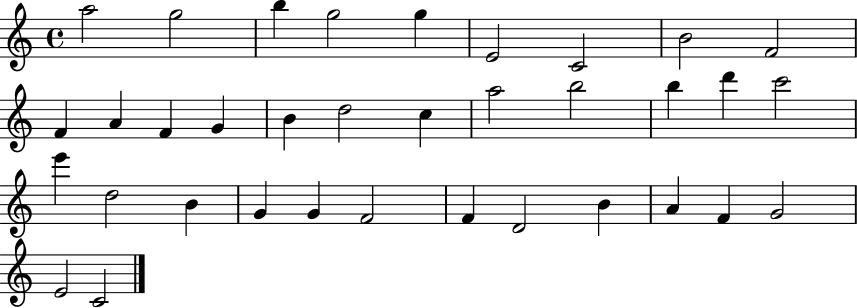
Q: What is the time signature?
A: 4/4